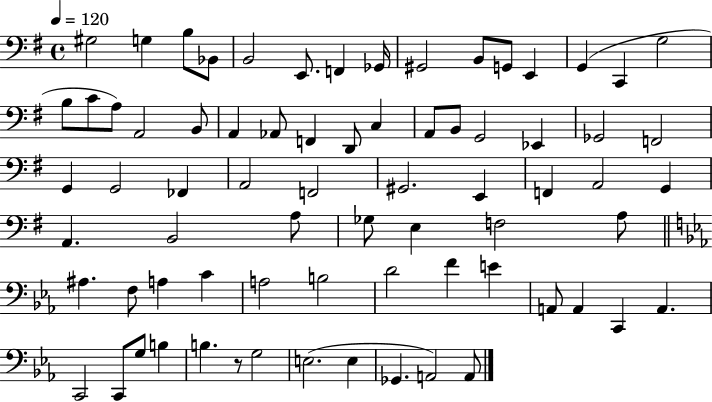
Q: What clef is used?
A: bass